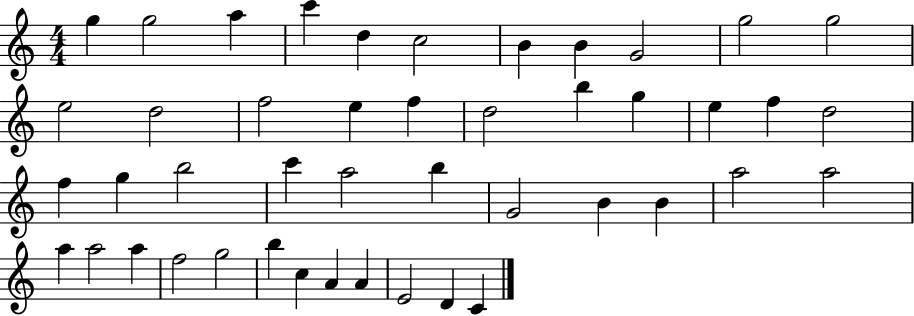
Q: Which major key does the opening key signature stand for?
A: C major